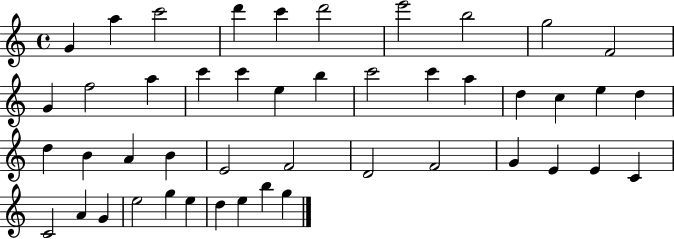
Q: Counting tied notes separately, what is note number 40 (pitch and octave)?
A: E5